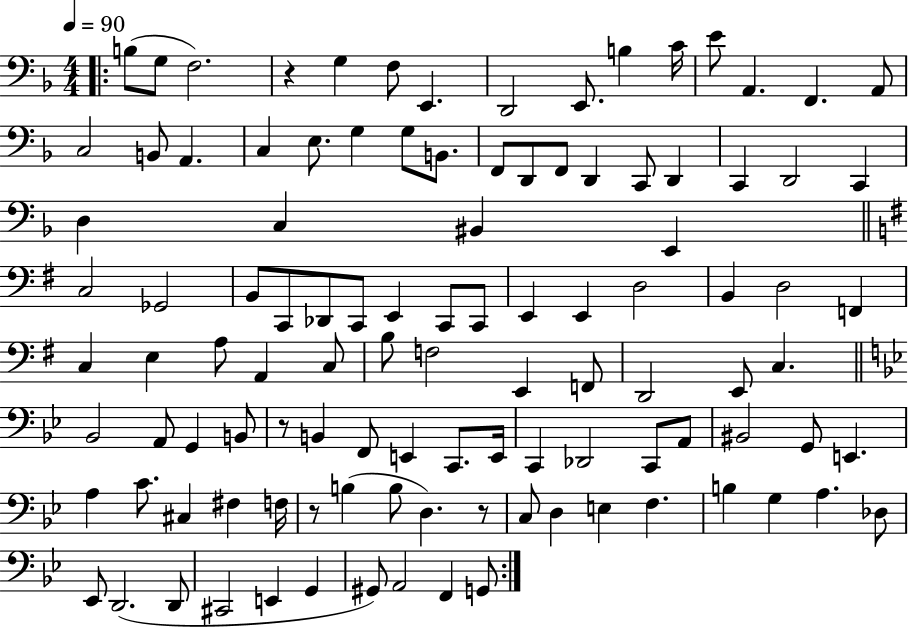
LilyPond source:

{
  \clef bass
  \numericTimeSignature
  \time 4/4
  \key f \major
  \tempo 4 = 90
  \repeat volta 2 { \bar ".|:" b8( g8 f2.) | r4 g4 f8 e,4. | d,2 e,8. b4 c'16 | e'8 a,4. f,4. a,8 | \break c2 b,8 a,4. | c4 e8. g4 g8 b,8. | f,8 d,8 f,8 d,4 c,8 d,4 | c,4 d,2 c,4 | \break d4 c4 bis,4 e,4 | \bar "||" \break \key g \major c2 ges,2 | b,8 c,8 des,8 c,8 e,4 c,8 c,8 | e,4 e,4 d2 | b,4 d2 f,4 | \break c4 e4 a8 a,4 c8 | b8 f2 e,4 f,8 | d,2 e,8 c4. | \bar "||" \break \key bes \major bes,2 a,8 g,4 b,8 | r8 b,4 f,8 e,4 c,8. e,16 | c,4 des,2 c,8 a,8 | bis,2 g,8 e,4. | \break a4 c'8. cis4 fis4 f16 | r8 b4( b8 d4.) r8 | c8 d4 e4 f4. | b4 g4 a4. des8 | \break ees,8 d,2.( d,8 | cis,2 e,4 g,4 | gis,8) a,2 f,4 g,8 | }
}